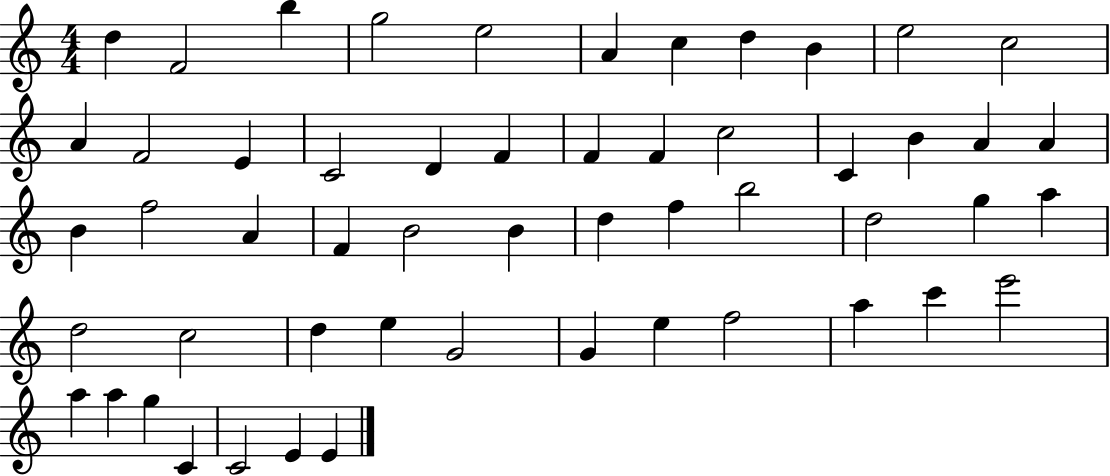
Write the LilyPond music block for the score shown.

{
  \clef treble
  \numericTimeSignature
  \time 4/4
  \key c \major
  d''4 f'2 b''4 | g''2 e''2 | a'4 c''4 d''4 b'4 | e''2 c''2 | \break a'4 f'2 e'4 | c'2 d'4 f'4 | f'4 f'4 c''2 | c'4 b'4 a'4 a'4 | \break b'4 f''2 a'4 | f'4 b'2 b'4 | d''4 f''4 b''2 | d''2 g''4 a''4 | \break d''2 c''2 | d''4 e''4 g'2 | g'4 e''4 f''2 | a''4 c'''4 e'''2 | \break a''4 a''4 g''4 c'4 | c'2 e'4 e'4 | \bar "|."
}